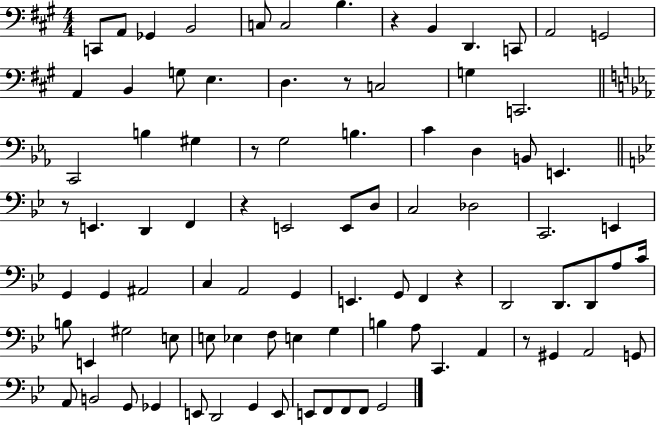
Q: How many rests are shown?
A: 7